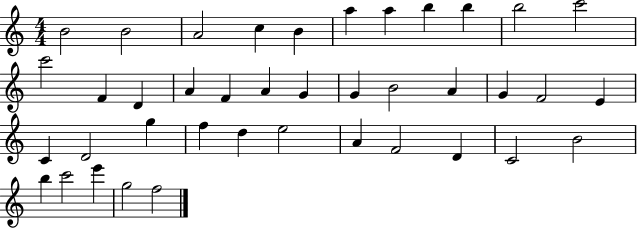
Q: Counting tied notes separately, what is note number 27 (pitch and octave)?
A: G5